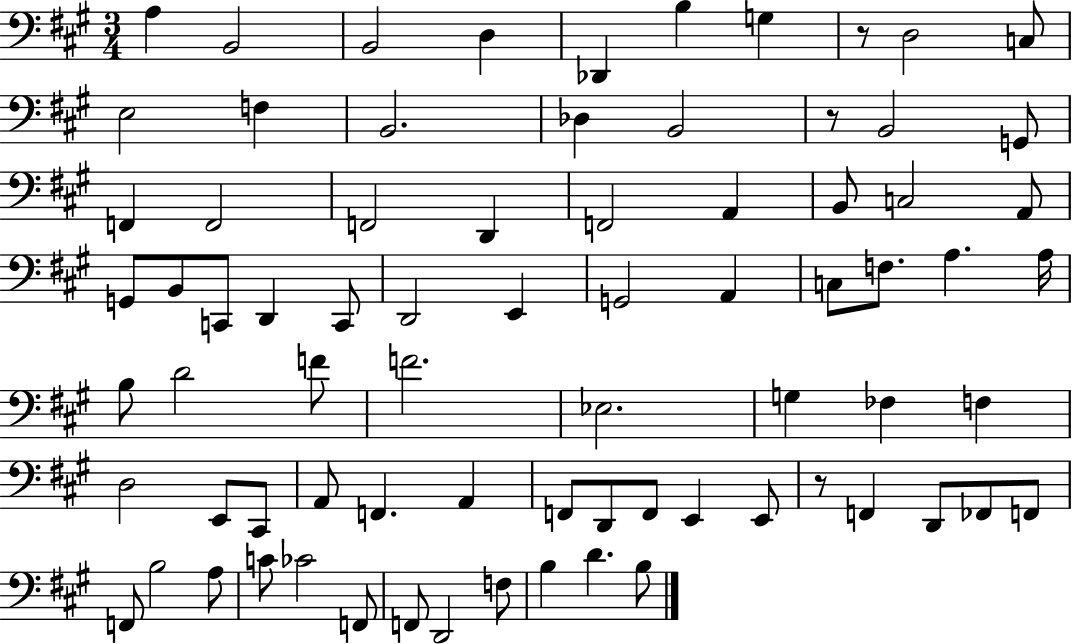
{
  \clef bass
  \numericTimeSignature
  \time 3/4
  \key a \major
  a4 b,2 | b,2 d4 | des,4 b4 g4 | r8 d2 c8 | \break e2 f4 | b,2. | des4 b,2 | r8 b,2 g,8 | \break f,4 f,2 | f,2 d,4 | f,2 a,4 | b,8 c2 a,8 | \break g,8 b,8 c,8 d,4 c,8 | d,2 e,4 | g,2 a,4 | c8 f8. a4. a16 | \break b8 d'2 f'8 | f'2. | ees2. | g4 fes4 f4 | \break d2 e,8 cis,8 | a,8 f,4. a,4 | f,8 d,8 f,8 e,4 e,8 | r8 f,4 d,8 fes,8 f,8 | \break f,8 b2 a8 | c'8 ces'2 f,8 | f,8 d,2 f8 | b4 d'4. b8 | \break \bar "|."
}